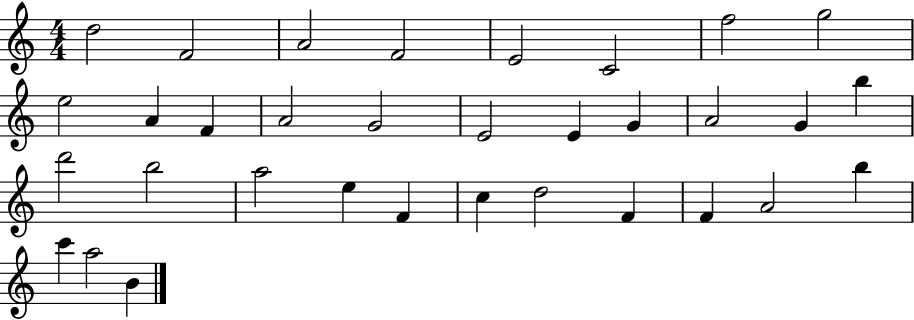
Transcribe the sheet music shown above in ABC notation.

X:1
T:
M:4/4
L:1/8
K:C
d4 F4 | A4 F4 | E4 C4 | f4 g4 |
e4 A2 F2 | A4 G4 | E4 E2 G2 | A4 G2 b2 |
d'4 b4 | a4 e2 F2 | c2 d4 F2 | F2 A4 b2 |
c'2 a4 B2 |]